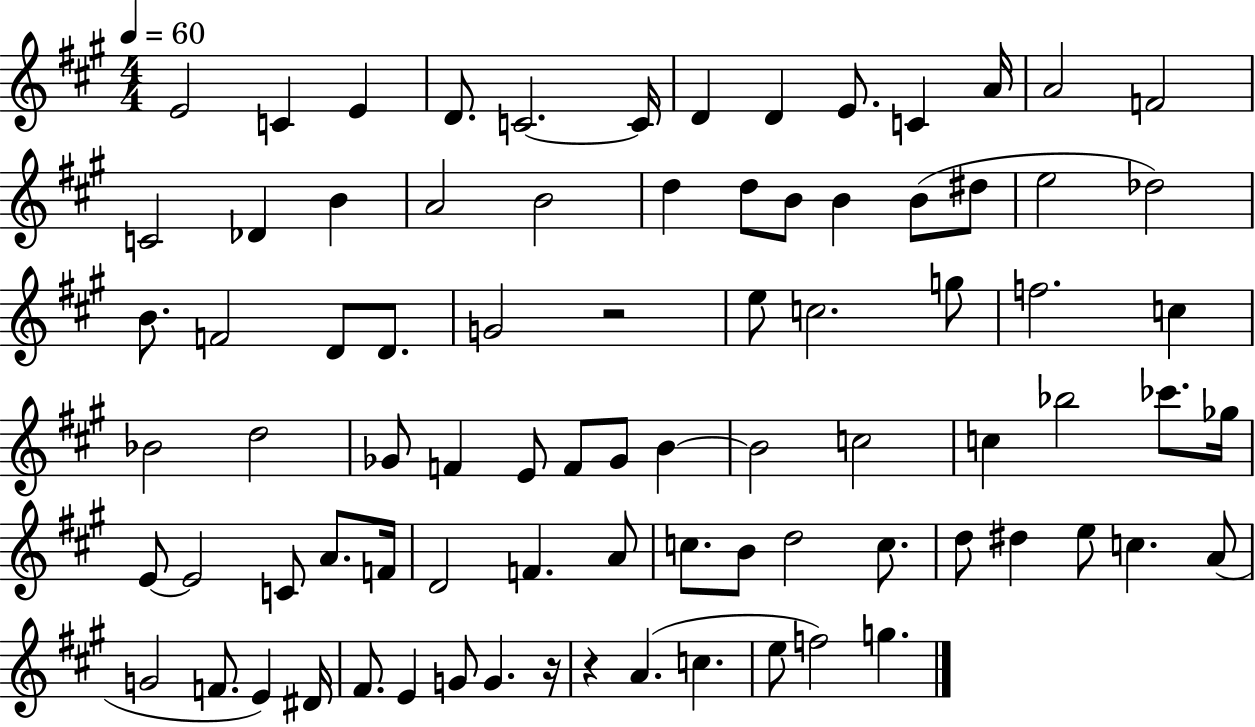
X:1
T:
M:4/4
L:1/8
Q:1/4=60
K:A
E4 =C2 E2 | D3/2 =C6- =C/2 | D2 D2 E3/2 =C2 A/2 | A4 =F4 |
=C4 _D2 B2 | A4 B4 | d2 d B B2 (B ^d | e4 _d4) |
B3/2 =F4 D D3/2 | =G4 z4 | e =c6 =g | =f6 =c2 |
_B4 d4 | _G =F2 E =F _G B2- | B4 =c4 | =c2 _b4 _c'3/2 _g/2 |
E- E4 =C A3/2 =F/2 | D4 =F3 A | =c3/2 B d4 =c3/2 | d ^d2 e =c3 (A |
=G4 =F3/2 E2) ^D/2 | F3/2 E2 =G =G3 z/2 | z2 (A3 =c3 | e =f4) =g3 |]